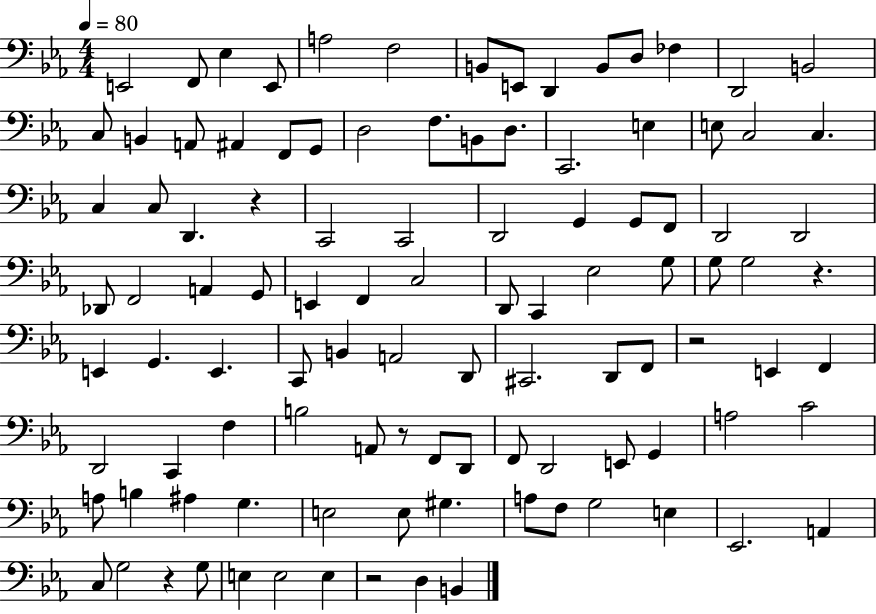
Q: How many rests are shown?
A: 6